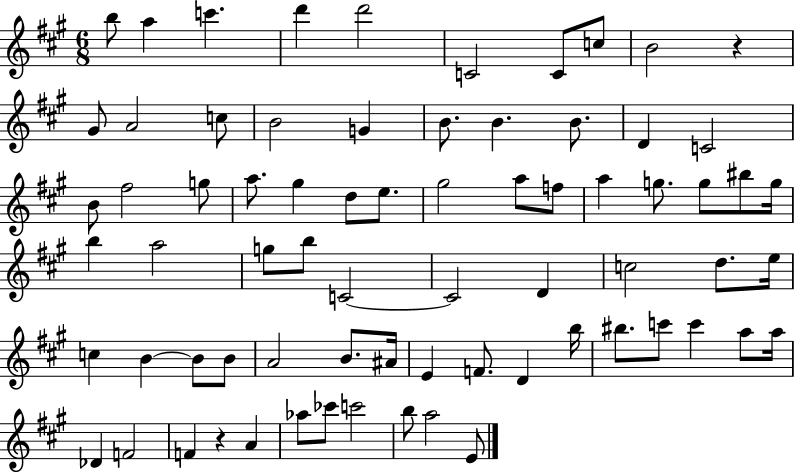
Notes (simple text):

B5/e A5/q C6/q. D6/q D6/h C4/h C4/e C5/e B4/h R/q G#4/e A4/h C5/e B4/h G4/q B4/e. B4/q. B4/e. D4/q C4/h B4/e F#5/h G5/e A5/e. G#5/q D5/e E5/e. G#5/h A5/e F5/e A5/q G5/e. G5/e B#5/e G5/s B5/q A5/h G5/e B5/e C4/h C4/h D4/q C5/h D5/e. E5/s C5/q B4/q B4/e B4/e A4/h B4/e. A#4/s E4/q F4/e. D4/q B5/s B#5/e. C6/e C6/q A5/e A5/s Db4/q F4/h F4/q R/q A4/q Ab5/e Cb6/e C6/h B5/e A5/h E4/e